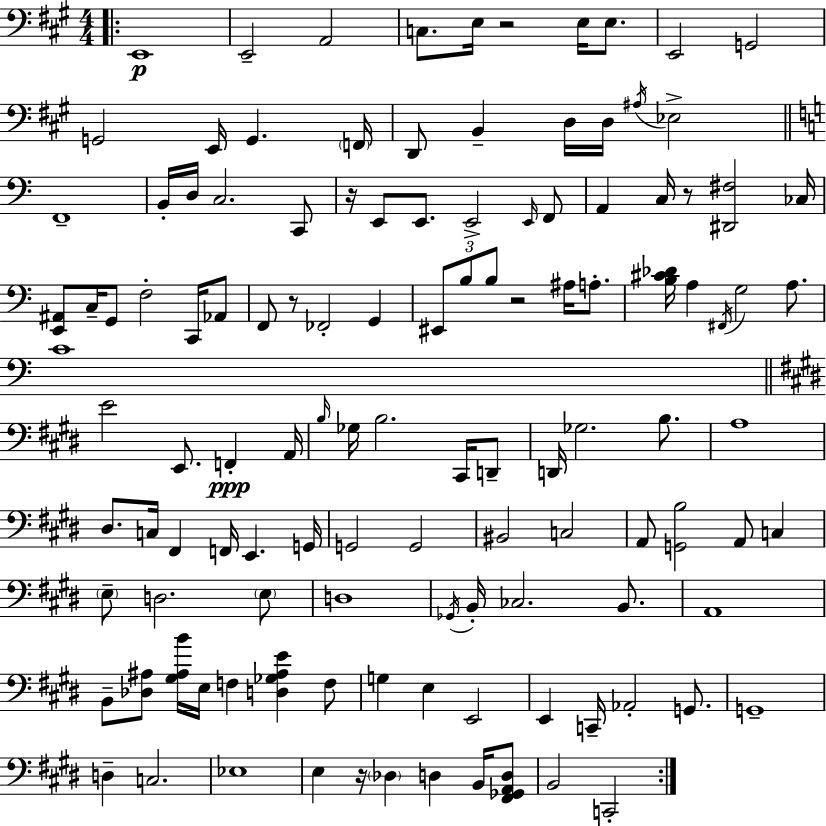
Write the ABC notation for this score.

X:1
T:
M:4/4
L:1/8
K:A clef=bass
|: !p!E,,8 | !tenuto!E,,4 A,,4 | =C,3/2 E,/2 z4 E,/2 E,3/2 | E,,4 =G,,4 |
=G,,4 E,,/2 =G,,3 =F,,/2 | D,, !tenuto!B,,2 D,/2 D,/2 {/^A,/2} !accent!_E,4 ||
K:C clef=bass
!tenuto!F,,8 | .B,,/2 D,/2 C,6 C,, | z/2 E,, E,,3/2 !accent!E,,4 {E,,/2} F,, | A,,2 C,/2 z [^D,,^F,]4 _C,/2 |
[E,,^A,,] !tenuto!C,/2 G,, .F,4 C,,/2 _A,, | F,, z ._F,,4 G,,2 | (3^E,, B, B, z4 ^A,/2 .=A,3/2 | [B,^C_D]/2 A,2 {/^F,,/2} G,4 A,3/2 |
C8 ||
K:E clef=bass
E4 E,,3/2 !ppp!.=F,,2 A,,/2 | {B,/2} _G,/2 B,6 C,,/2 !tenuto!=D,, | =D,,/2 _G,6 B,3/2 | A,8 |
D,3/2 =C,/2 F,,2 =F,,/2 E,,3 =G,,/2 | =G,,4 =G,,4 | ^B,,4 =C,4 | A,, [=G,,B,]4 A,, =C,2 |
!tenuto!E, =D,6 E, | =D,8 | {/_G,,/2} .B,,/2 _C,6 B,,3/2 | A,,8 |
!tenuto!B,, [_D,^A,] [G,^A,B]/2 E,/2 =F,2 [=D,_G,^A,E]2 =F, | =G,2 E,2 E,,4 | E,,2 !tenuto!=C,,/2 ._A,,4 =G,,3/2 | !tenuto!=G,,8 |
!tenuto!=D,2 =C,6 | _E,8 | E,2 z/2 _D,2 =D,2 B,,/2 [F,,_G,,A,,=D,] | B,,4 .=C,,4 :|